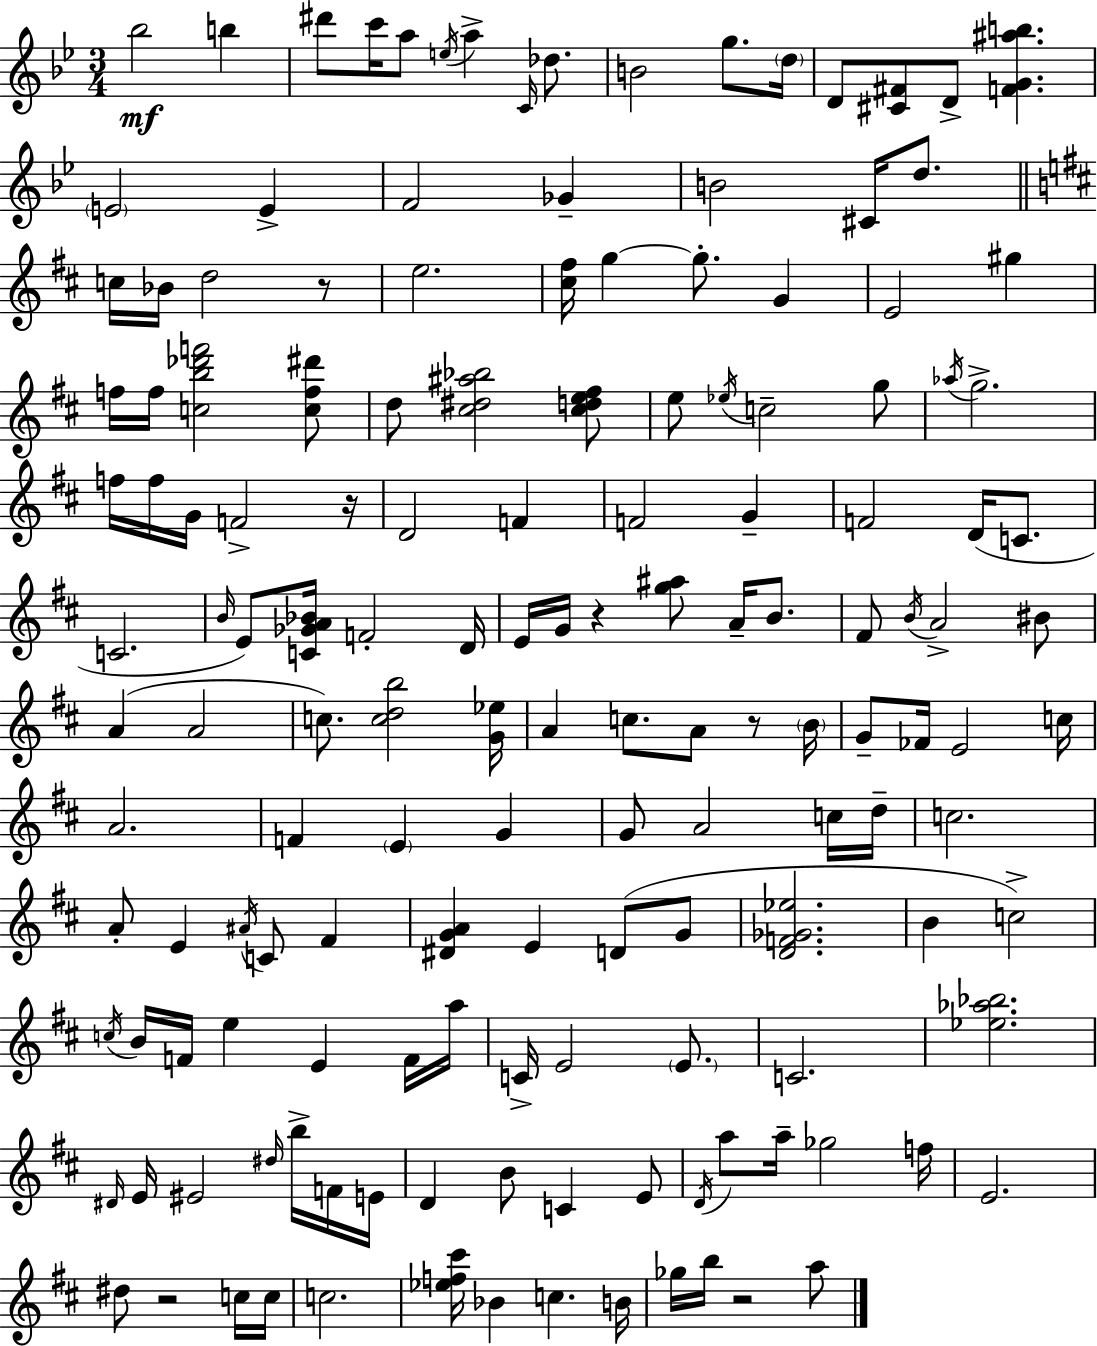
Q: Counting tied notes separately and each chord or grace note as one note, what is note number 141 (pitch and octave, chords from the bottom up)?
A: Bb4